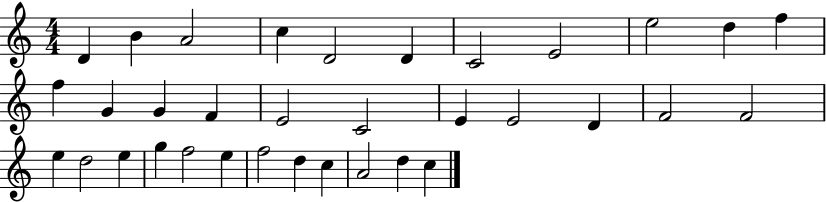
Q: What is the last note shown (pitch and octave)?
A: C5